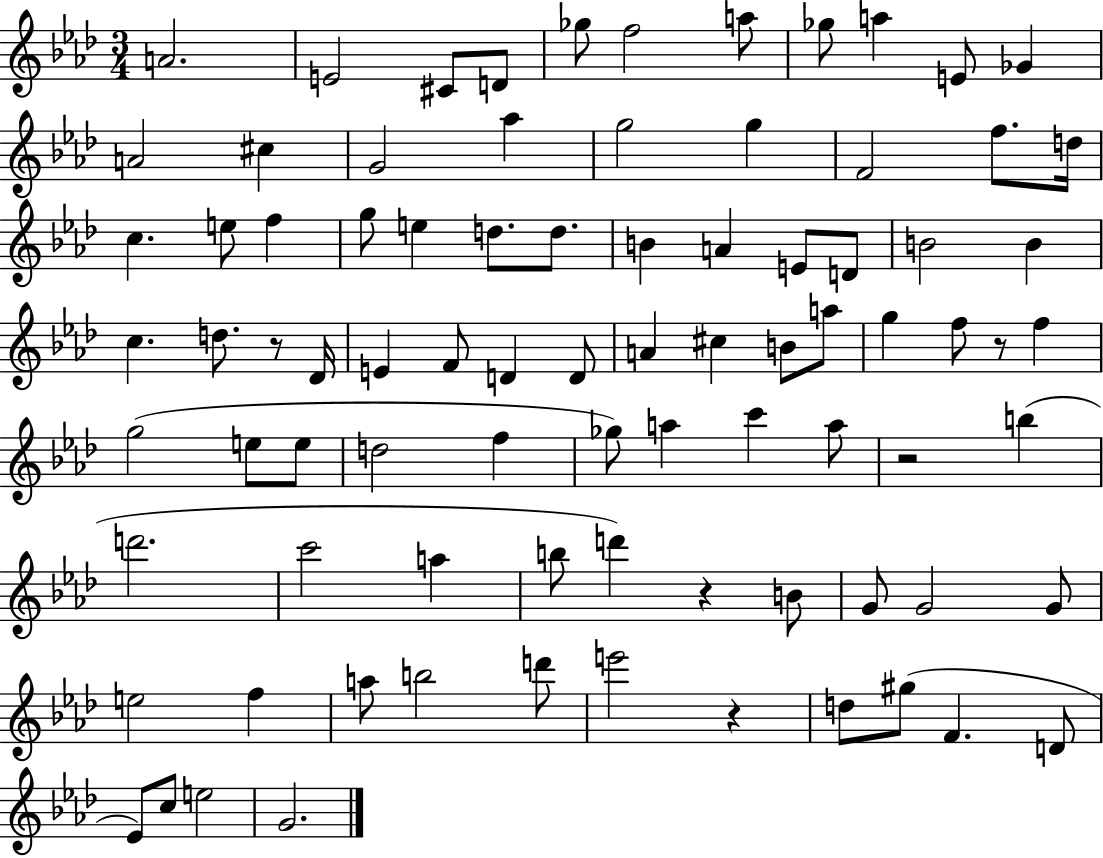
{
  \clef treble
  \numericTimeSignature
  \time 3/4
  \key aes \major
  a'2. | e'2 cis'8 d'8 | ges''8 f''2 a''8 | ges''8 a''4 e'8 ges'4 | \break a'2 cis''4 | g'2 aes''4 | g''2 g''4 | f'2 f''8. d''16 | \break c''4. e''8 f''4 | g''8 e''4 d''8. d''8. | b'4 a'4 e'8 d'8 | b'2 b'4 | \break c''4. d''8. r8 des'16 | e'4 f'8 d'4 d'8 | a'4 cis''4 b'8 a''8 | g''4 f''8 r8 f''4 | \break g''2( e''8 e''8 | d''2 f''4 | ges''8) a''4 c'''4 a''8 | r2 b''4( | \break d'''2. | c'''2 a''4 | b''8 d'''4) r4 b'8 | g'8 g'2 g'8 | \break e''2 f''4 | a''8 b''2 d'''8 | e'''2 r4 | d''8 gis''8( f'4. d'8 | \break ees'8) c''8 e''2 | g'2. | \bar "|."
}